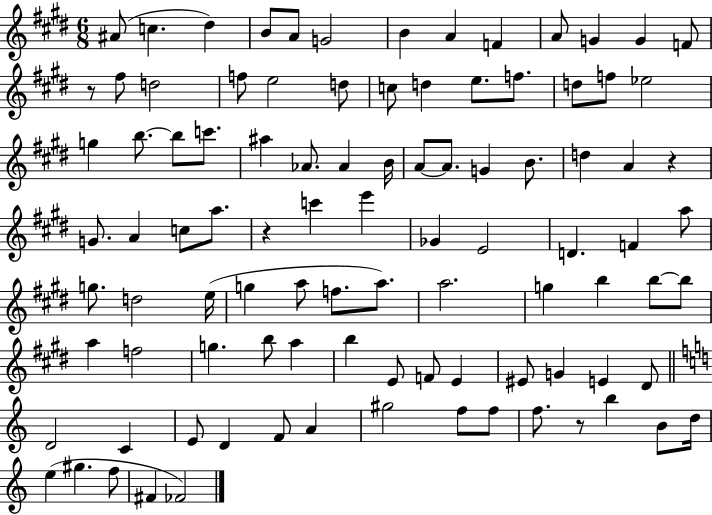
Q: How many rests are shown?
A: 4